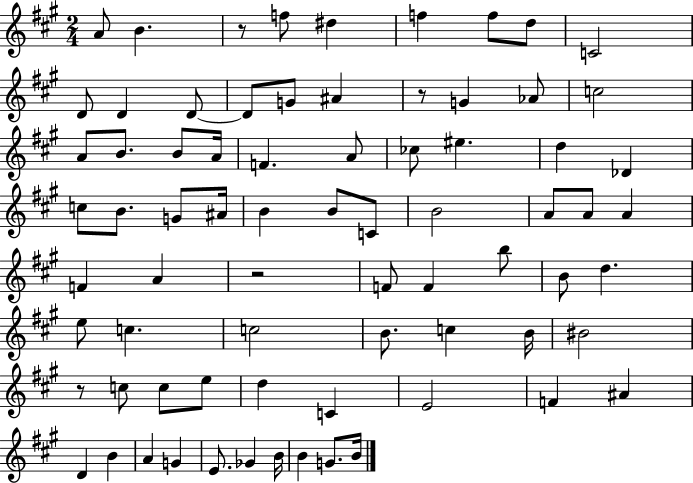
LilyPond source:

{
  \clef treble
  \numericTimeSignature
  \time 2/4
  \key a \major
  a'8 b'4. | r8 f''8 dis''4 | f''4 f''8 d''8 | c'2 | \break d'8 d'4 d'8~ | d'8 g'8 ais'4 | r8 g'4 aes'8 | c''2 | \break a'8 b'8. b'8 a'16 | f'4. a'8 | ces''8 eis''4. | d''4 des'4 | \break c''8 b'8. g'8 ais'16 | b'4 b'8 c'8 | b'2 | a'8 a'8 a'4 | \break f'4 a'4 | r2 | f'8 f'4 b''8 | b'8 d''4. | \break e''8 c''4. | c''2 | b'8. c''4 b'16 | bis'2 | \break r8 c''8 c''8 e''8 | d''4 c'4 | e'2 | f'4 ais'4 | \break d'4 b'4 | a'4 g'4 | e'8. ges'4 b'16 | b'4 g'8. b'16 | \break \bar "|."
}